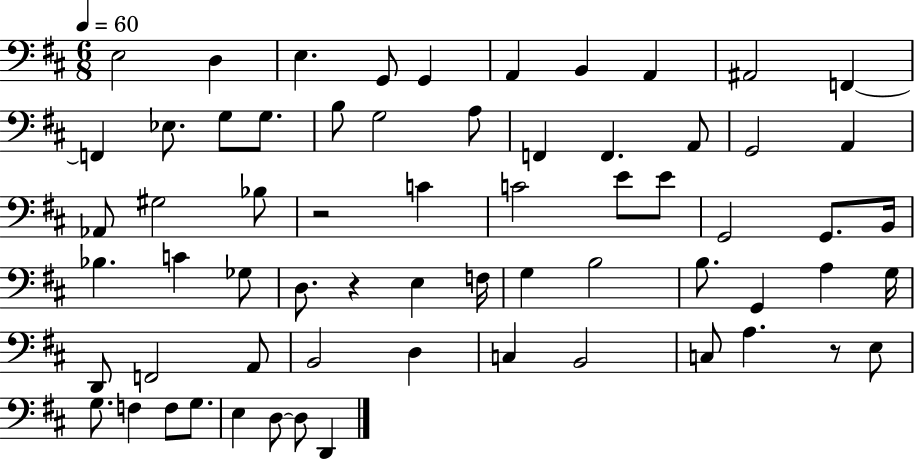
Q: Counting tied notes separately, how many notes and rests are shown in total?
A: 65